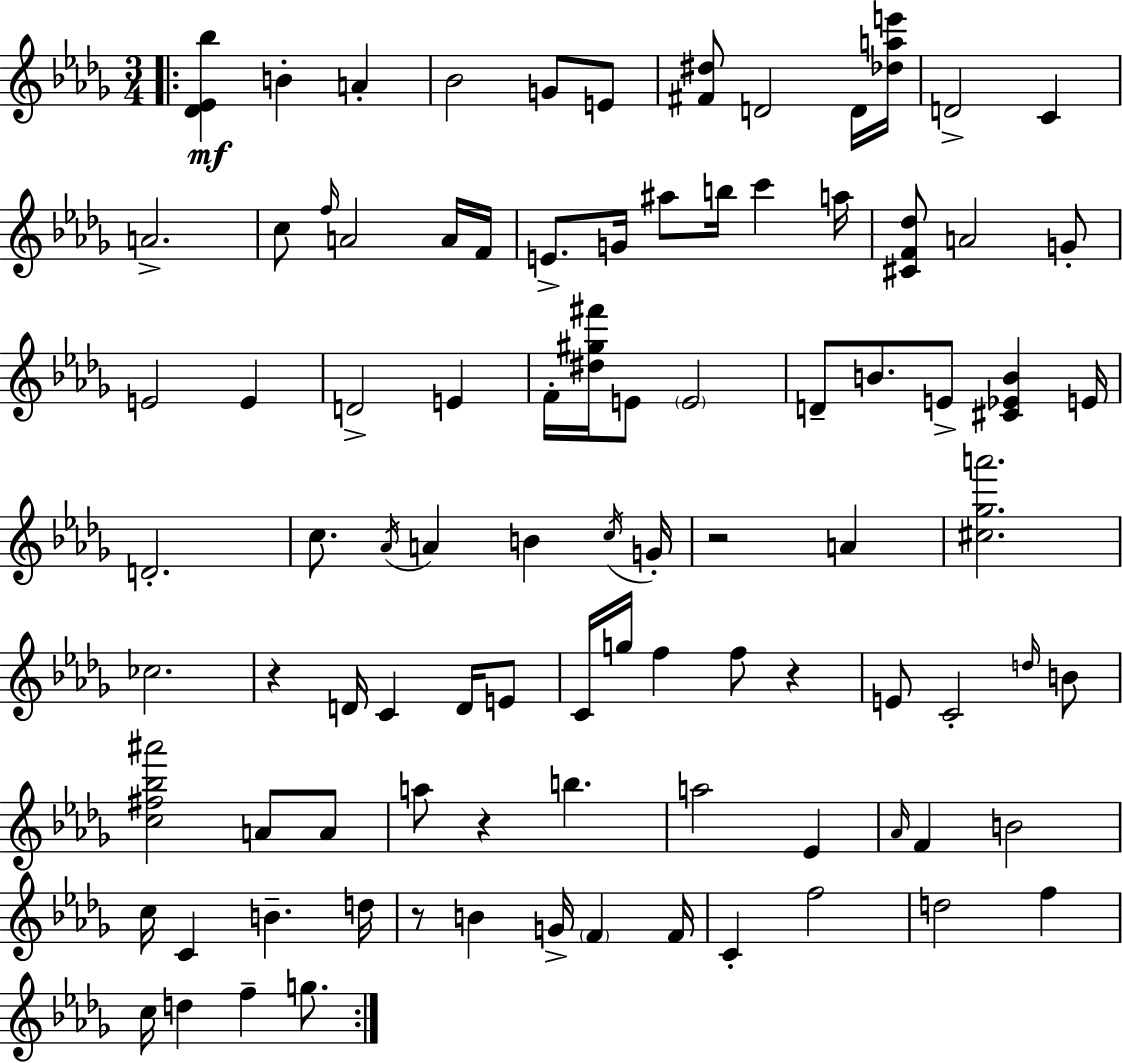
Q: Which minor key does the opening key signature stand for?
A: Bb minor